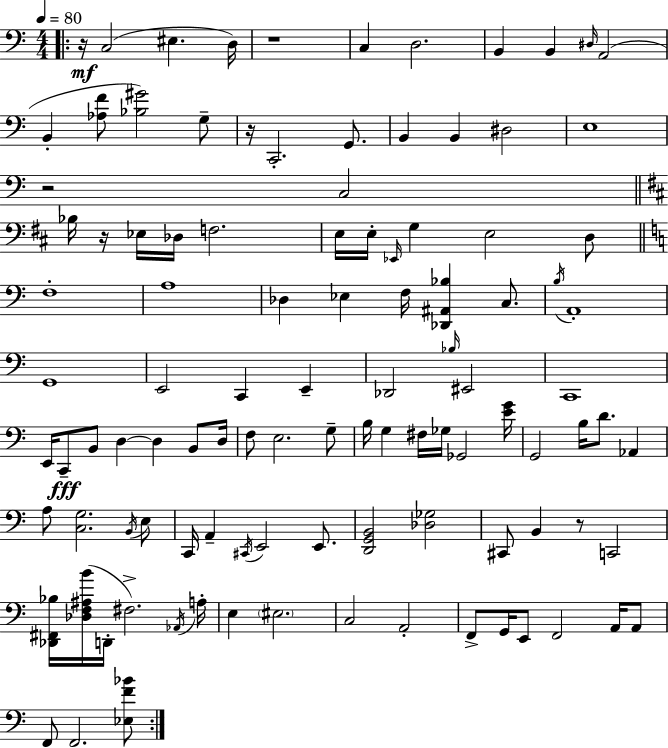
{
  \clef bass
  \numericTimeSignature
  \time 4/4
  \key a \minor
  \tempo 4 = 80
  \repeat volta 2 { \bar ".|:" r16\mf c2( eis4. d16) | r1 | c4 d2. | b,4 b,4 \grace { dis16 }( a,2 | \break b,4-. <aes f'>8 <bes gis'>2) g8-- | r16 c,2.-. g,8. | b,4 b,4 dis2 | e1 | \break r2 c2 | \bar "||" \break \key d \major bes16 r16 ees16 des16 f2. | e16 e16-. \grace { ees,16 } g4 e2 d8 | \bar "||" \break \key c \major f1-. | a1 | des4 ees4 f16 <des, ais, bes>4 c8. | \acciaccatura { b16 } a,1-. | \break g,1 | e,2 c,4 e,4-- | des,2 \grace { bes16 } eis,2 | c,1 | \break e,16 c,8--\fff b,8 d4~ d4 b,8 d16 | f8 e2. g8-- | b16 g4 fis16 ges16 ges,2 <e' g'>16 | g,2 b16 d'8. aes,4 | \break a8 <c g>2. \acciaccatura { b,16 } e8 | c,16 a,4-- \acciaccatura { cis,16 } e,2 e,8. | <d, g, b,>2 <des ges>2 | cis,8 b,4 r8 c,2 | \break <des, fis, bes>16 <des f ais b'>16( d,16-. fis2.->) \acciaccatura { aes,16 } a16-. | e4 \parenthesize eis2. | c2 a,2-. | f,8-> g,16 e,8 f,2 a,16 a,8 | \break f,8 f,2. <ees f' bes'>8 | }
}